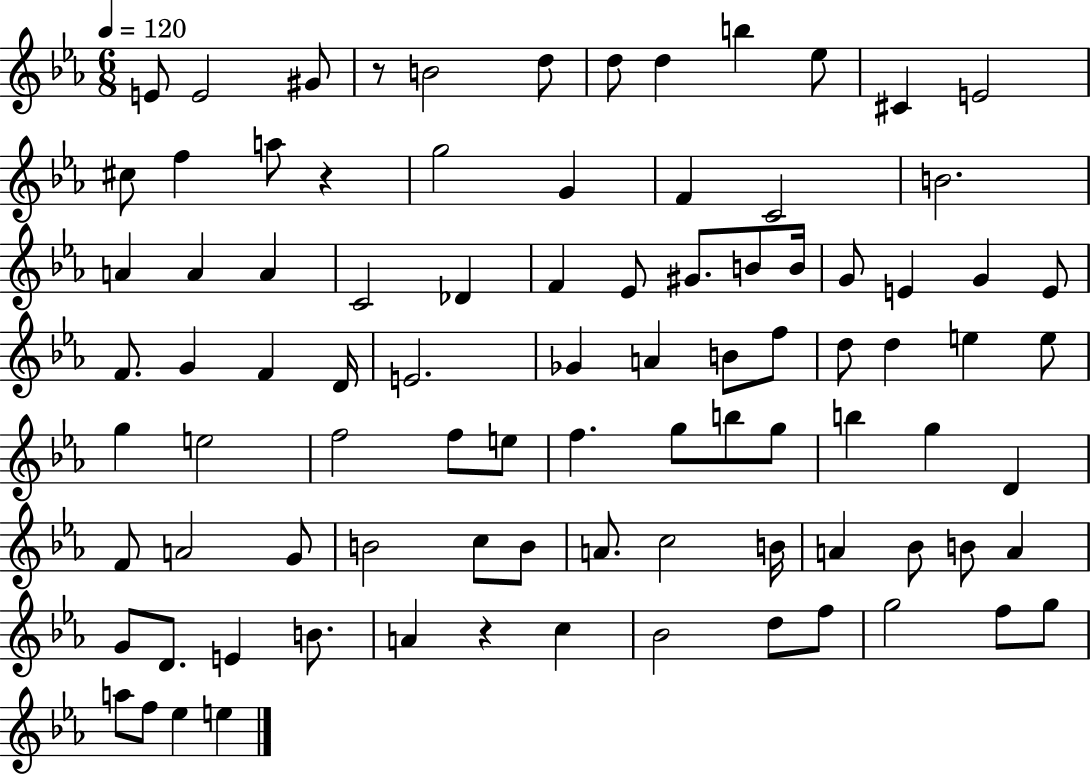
X:1
T:
M:6/8
L:1/8
Q:1/4=120
K:Eb
=E =E4 ^G | z =B4 d | d d2 =b2 e | ^C2 =E4 |
^c f2 =a z2 | g4 G2 | F2 C4 | =B6 |
=A2 =A2 =A2 | C4 _D2 | F2 E ^G3/2 =B =B/2 | G =E2 G2 =E |
F3/2 G2 F2 D/2 | =E6 | _G2 =A2 =B f | d d2 =e2 =e |
g2 =e4 | f4 f =e | f3 g =b g | =b2 g2 D2 |
F =A4 G | =B4 c =B | =A3/2 c4 =B/2 | =A2 B =B =A2 |
G D3/2 =E2 =B3/2 | =A2 z2 c2 | B4 d f | g4 f g |
=a f e2 =e2 |]